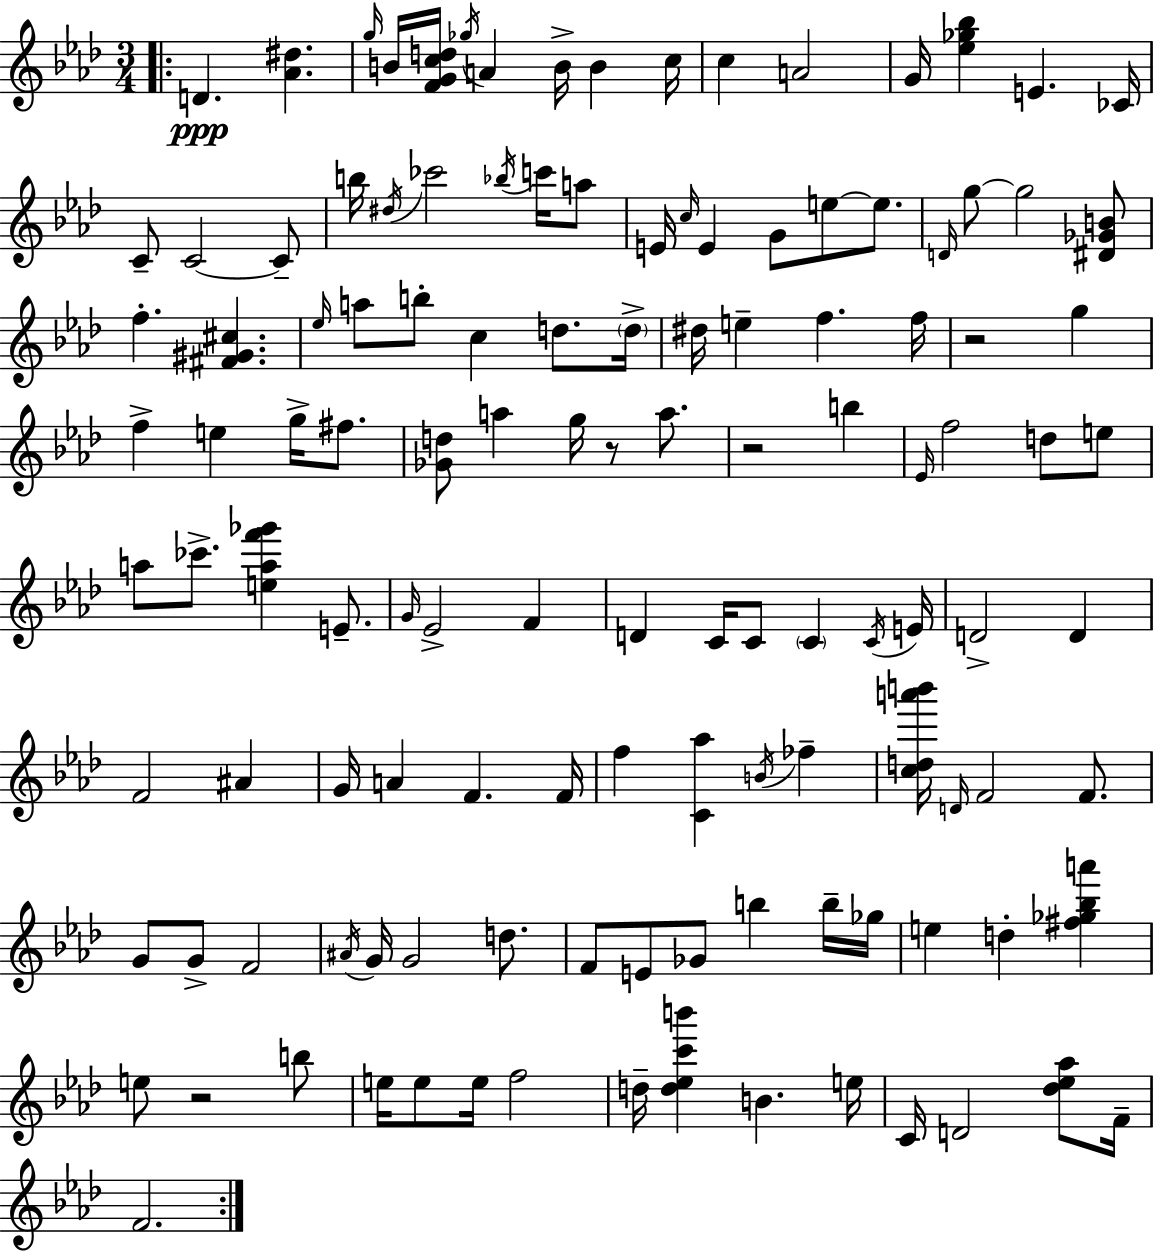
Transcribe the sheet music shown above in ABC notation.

X:1
T:
M:3/4
L:1/8
K:Ab
|: !ppp!=D3 [A^d]3 | {g/2} =B/2 [FGc=d]/2 {/_g/2} =A2 !accent!=B/2 =B2 c/2 | c2 =A4 | G/2 [e_gb]2 =E3 _C/2 |
!tenuto!C C4- !tenuto!C | =b/2 {/^d/2} _c'4 {/_b/2} =c'/2 =a | =E/2 {c/2} =E2 G =e- =e3/2 | {=D/2} g- g4 [^D_G=B] |
.f3 [^F^G^c]3 | {e/2} =a .=b c2 =d3/2 !accent!=d/2 | ^d/2 !tenuto!=e2 f3 f/2 | z4 g2 |
!accent!f2 =e2 !accent!g/2 ^f3/2 | [_G=d] =a2 =g/2 z =a3/2 | z4 =b2 | {E/2} f4 =d =e |
=a !accent!_c'3/2 [=e=af'_g']2 !tenuto!=E3/2 | {G/2} !accent!E4 F2 | =D2 C/2 C C2 {/C/2} =E/2 | !accent!=D4 =D2 |
F4 ^A2 | G/2 =A2 F3 F/2 | f2 [Ca]2 {/=B/2} !tenuto!_f2 | [c=d=a'=b']/2 {=D/2} F4 F3/2 |
G !accent!G F4 | {/^A/2} G/2 G4 =d3/2 | F =E _G =b2 !tenuto!=b/2 _g/2 | =e2 .=d2 [^f_gb=a']2 |
=e z4 =b | =e/2 =e =e/2 f4 | !tenuto!=d/2 [=dec'=b']2 =B3 =e/2 | C/2 =D4 [_dea] !tenuto!F/2 |
F6 :|